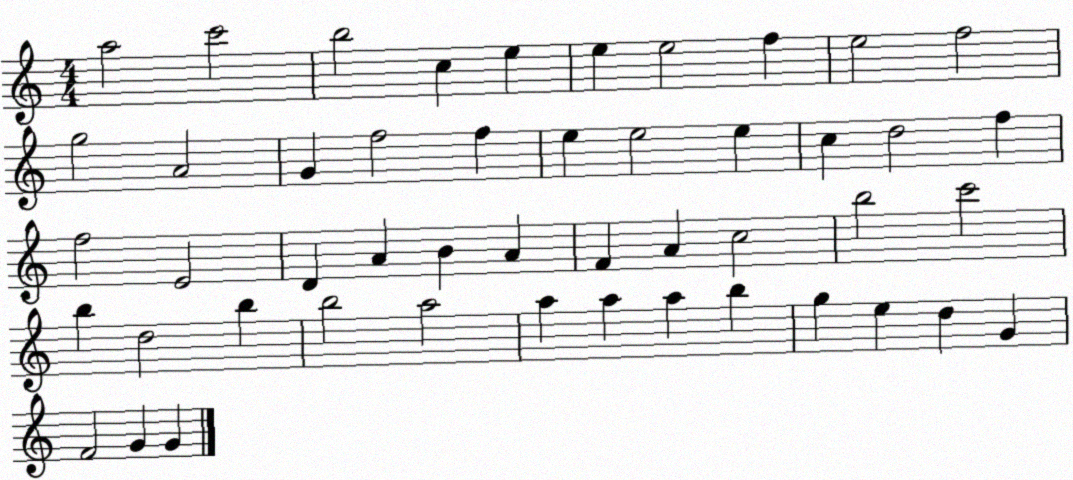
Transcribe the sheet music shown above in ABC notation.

X:1
T:
M:4/4
L:1/8
K:C
a4 c'4 | b4 c2 e2 | e2 e4 f2 | e4 f4 |
g4 A4 | G2 f4 f2 | e2 e4 e2 | c2 d4 f2 |
f4 E4 | D2 A2 B2 A2 | F2 A2 c4 | b4 c'4 |
b2 d4 b2 | b4 a4 | a2 a2 a2 b2 | g2 e2 d2 G2 |
F4 G2 G2 |]